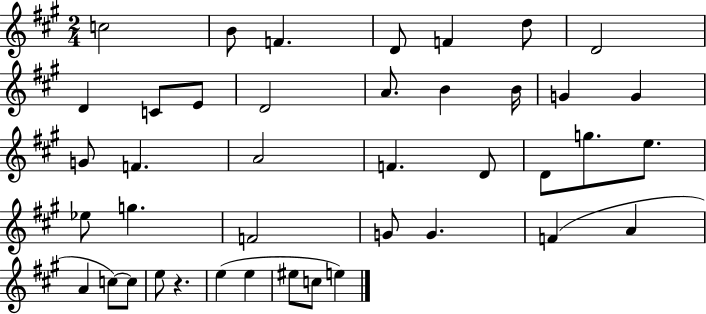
{
  \clef treble
  \numericTimeSignature
  \time 2/4
  \key a \major
  c''2 | b'8 f'4. | d'8 f'4 d''8 | d'2 | \break d'4 c'8 e'8 | d'2 | a'8. b'4 b'16 | g'4 g'4 | \break g'8 f'4. | a'2 | f'4. d'8 | d'8 g''8. e''8. | \break ees''8 g''4. | f'2 | g'8 g'4. | f'4( a'4 | \break a'4 c''8~) c''8 | e''8 r4. | e''4( e''4 | eis''8 c''8 e''4) | \break \bar "|."
}